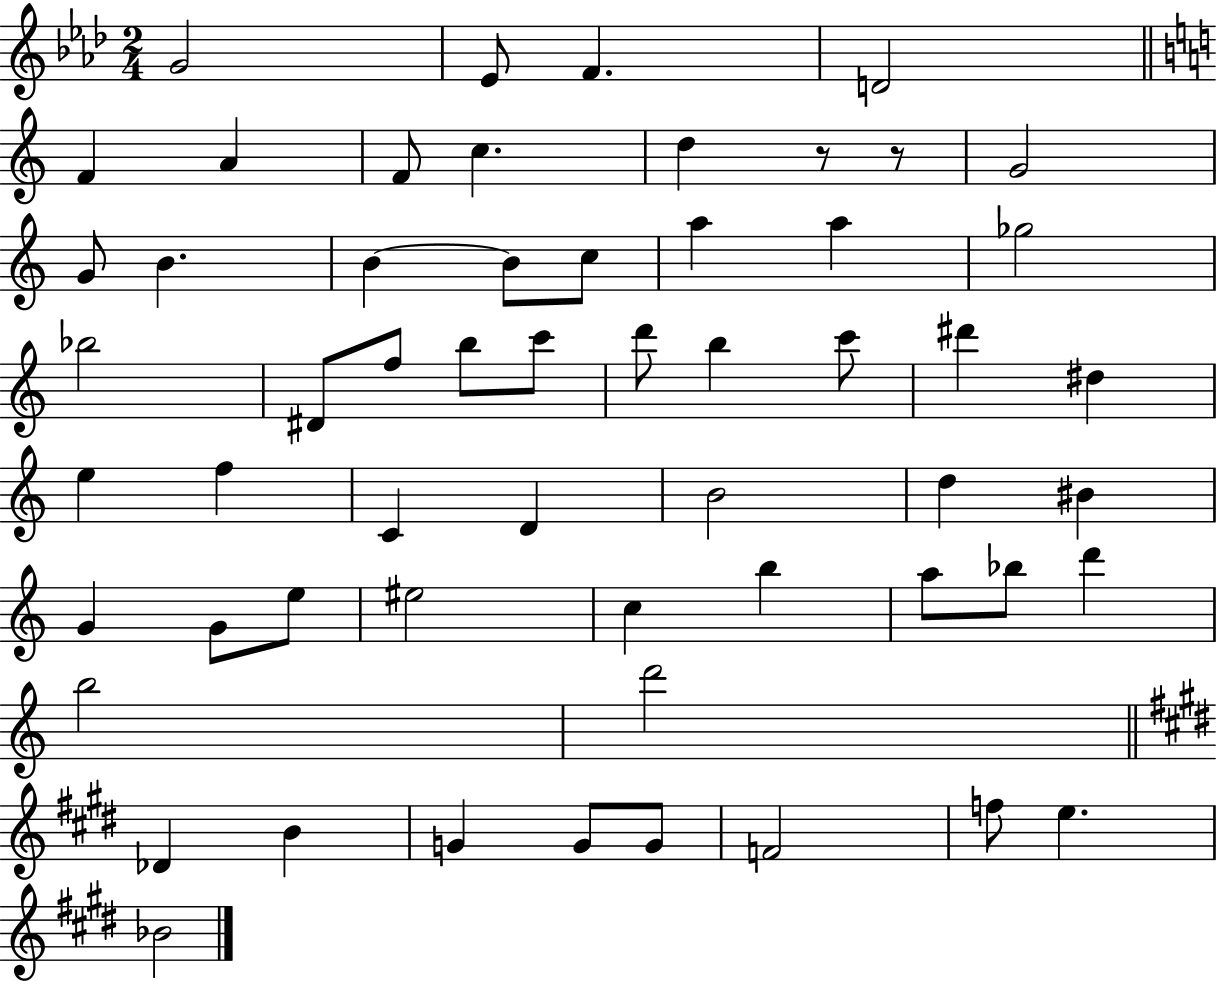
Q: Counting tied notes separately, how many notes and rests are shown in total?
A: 57